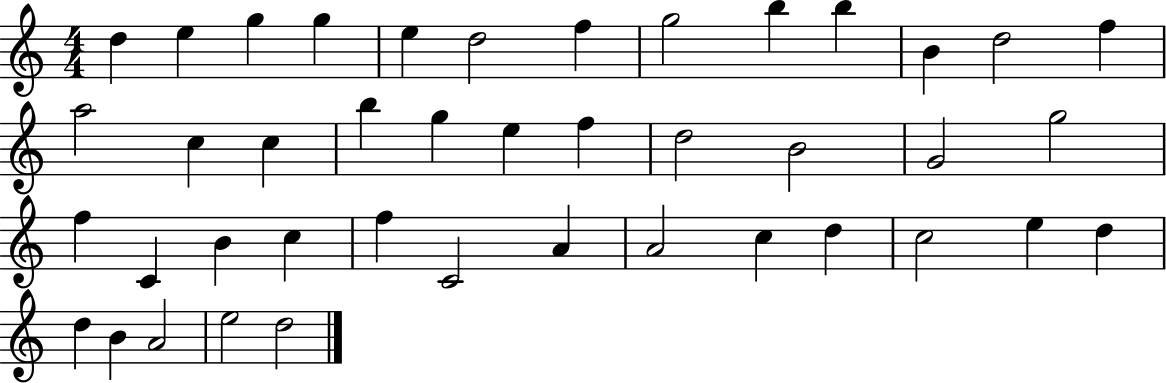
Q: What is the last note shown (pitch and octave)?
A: D5